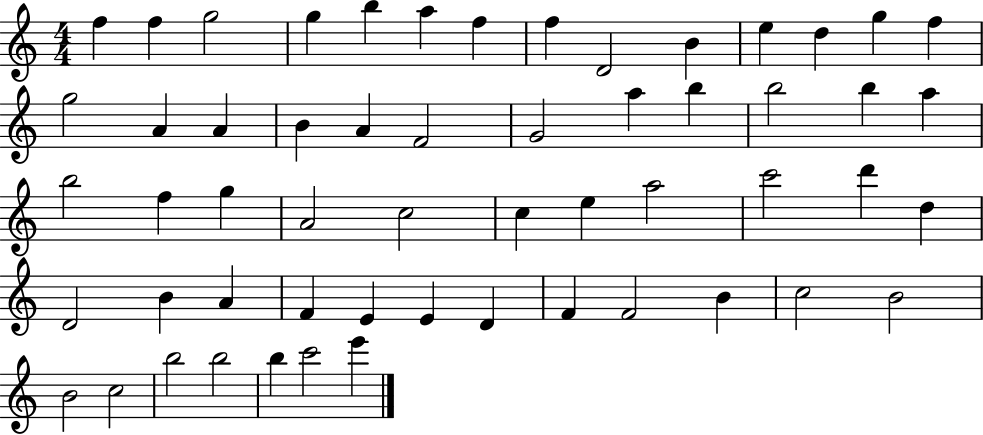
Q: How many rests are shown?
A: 0